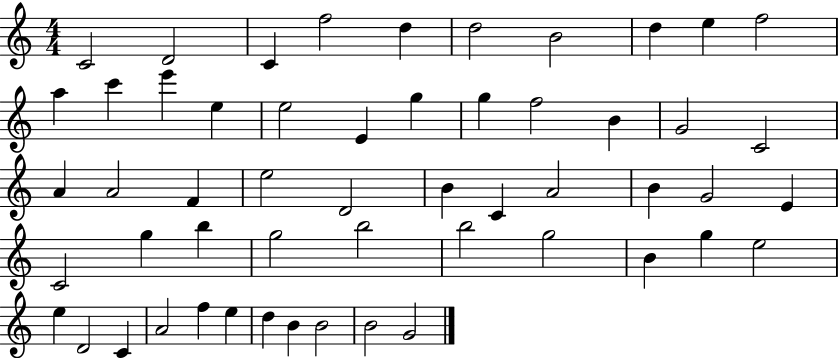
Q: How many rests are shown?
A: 0